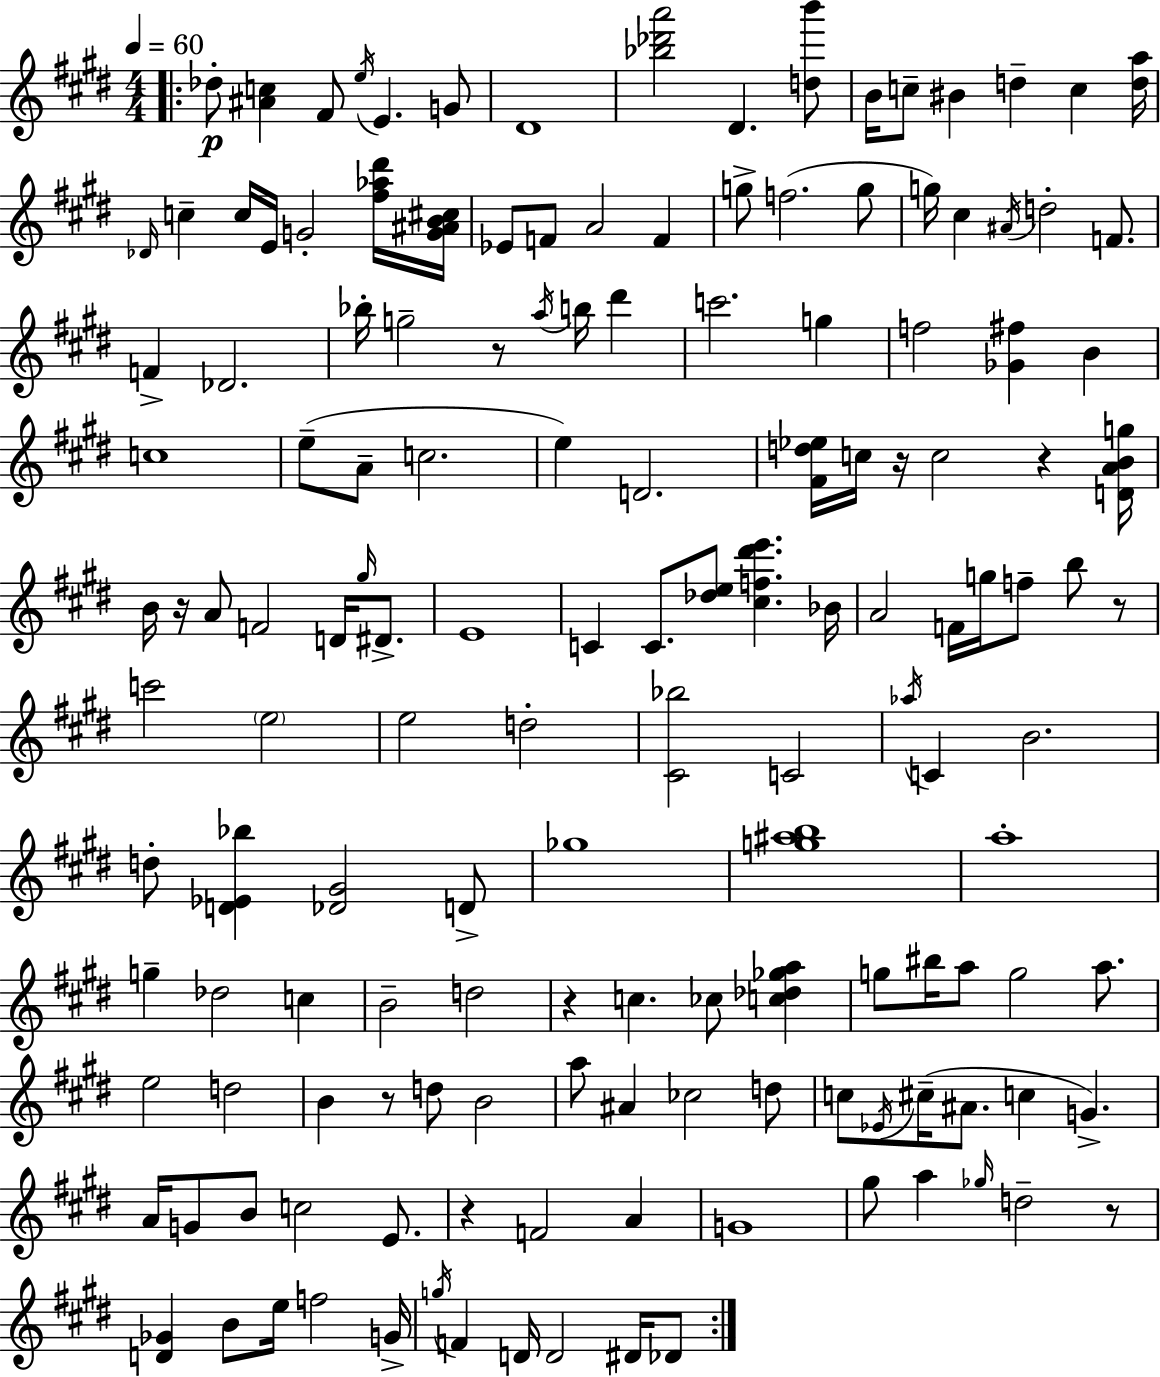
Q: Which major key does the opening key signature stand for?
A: E major